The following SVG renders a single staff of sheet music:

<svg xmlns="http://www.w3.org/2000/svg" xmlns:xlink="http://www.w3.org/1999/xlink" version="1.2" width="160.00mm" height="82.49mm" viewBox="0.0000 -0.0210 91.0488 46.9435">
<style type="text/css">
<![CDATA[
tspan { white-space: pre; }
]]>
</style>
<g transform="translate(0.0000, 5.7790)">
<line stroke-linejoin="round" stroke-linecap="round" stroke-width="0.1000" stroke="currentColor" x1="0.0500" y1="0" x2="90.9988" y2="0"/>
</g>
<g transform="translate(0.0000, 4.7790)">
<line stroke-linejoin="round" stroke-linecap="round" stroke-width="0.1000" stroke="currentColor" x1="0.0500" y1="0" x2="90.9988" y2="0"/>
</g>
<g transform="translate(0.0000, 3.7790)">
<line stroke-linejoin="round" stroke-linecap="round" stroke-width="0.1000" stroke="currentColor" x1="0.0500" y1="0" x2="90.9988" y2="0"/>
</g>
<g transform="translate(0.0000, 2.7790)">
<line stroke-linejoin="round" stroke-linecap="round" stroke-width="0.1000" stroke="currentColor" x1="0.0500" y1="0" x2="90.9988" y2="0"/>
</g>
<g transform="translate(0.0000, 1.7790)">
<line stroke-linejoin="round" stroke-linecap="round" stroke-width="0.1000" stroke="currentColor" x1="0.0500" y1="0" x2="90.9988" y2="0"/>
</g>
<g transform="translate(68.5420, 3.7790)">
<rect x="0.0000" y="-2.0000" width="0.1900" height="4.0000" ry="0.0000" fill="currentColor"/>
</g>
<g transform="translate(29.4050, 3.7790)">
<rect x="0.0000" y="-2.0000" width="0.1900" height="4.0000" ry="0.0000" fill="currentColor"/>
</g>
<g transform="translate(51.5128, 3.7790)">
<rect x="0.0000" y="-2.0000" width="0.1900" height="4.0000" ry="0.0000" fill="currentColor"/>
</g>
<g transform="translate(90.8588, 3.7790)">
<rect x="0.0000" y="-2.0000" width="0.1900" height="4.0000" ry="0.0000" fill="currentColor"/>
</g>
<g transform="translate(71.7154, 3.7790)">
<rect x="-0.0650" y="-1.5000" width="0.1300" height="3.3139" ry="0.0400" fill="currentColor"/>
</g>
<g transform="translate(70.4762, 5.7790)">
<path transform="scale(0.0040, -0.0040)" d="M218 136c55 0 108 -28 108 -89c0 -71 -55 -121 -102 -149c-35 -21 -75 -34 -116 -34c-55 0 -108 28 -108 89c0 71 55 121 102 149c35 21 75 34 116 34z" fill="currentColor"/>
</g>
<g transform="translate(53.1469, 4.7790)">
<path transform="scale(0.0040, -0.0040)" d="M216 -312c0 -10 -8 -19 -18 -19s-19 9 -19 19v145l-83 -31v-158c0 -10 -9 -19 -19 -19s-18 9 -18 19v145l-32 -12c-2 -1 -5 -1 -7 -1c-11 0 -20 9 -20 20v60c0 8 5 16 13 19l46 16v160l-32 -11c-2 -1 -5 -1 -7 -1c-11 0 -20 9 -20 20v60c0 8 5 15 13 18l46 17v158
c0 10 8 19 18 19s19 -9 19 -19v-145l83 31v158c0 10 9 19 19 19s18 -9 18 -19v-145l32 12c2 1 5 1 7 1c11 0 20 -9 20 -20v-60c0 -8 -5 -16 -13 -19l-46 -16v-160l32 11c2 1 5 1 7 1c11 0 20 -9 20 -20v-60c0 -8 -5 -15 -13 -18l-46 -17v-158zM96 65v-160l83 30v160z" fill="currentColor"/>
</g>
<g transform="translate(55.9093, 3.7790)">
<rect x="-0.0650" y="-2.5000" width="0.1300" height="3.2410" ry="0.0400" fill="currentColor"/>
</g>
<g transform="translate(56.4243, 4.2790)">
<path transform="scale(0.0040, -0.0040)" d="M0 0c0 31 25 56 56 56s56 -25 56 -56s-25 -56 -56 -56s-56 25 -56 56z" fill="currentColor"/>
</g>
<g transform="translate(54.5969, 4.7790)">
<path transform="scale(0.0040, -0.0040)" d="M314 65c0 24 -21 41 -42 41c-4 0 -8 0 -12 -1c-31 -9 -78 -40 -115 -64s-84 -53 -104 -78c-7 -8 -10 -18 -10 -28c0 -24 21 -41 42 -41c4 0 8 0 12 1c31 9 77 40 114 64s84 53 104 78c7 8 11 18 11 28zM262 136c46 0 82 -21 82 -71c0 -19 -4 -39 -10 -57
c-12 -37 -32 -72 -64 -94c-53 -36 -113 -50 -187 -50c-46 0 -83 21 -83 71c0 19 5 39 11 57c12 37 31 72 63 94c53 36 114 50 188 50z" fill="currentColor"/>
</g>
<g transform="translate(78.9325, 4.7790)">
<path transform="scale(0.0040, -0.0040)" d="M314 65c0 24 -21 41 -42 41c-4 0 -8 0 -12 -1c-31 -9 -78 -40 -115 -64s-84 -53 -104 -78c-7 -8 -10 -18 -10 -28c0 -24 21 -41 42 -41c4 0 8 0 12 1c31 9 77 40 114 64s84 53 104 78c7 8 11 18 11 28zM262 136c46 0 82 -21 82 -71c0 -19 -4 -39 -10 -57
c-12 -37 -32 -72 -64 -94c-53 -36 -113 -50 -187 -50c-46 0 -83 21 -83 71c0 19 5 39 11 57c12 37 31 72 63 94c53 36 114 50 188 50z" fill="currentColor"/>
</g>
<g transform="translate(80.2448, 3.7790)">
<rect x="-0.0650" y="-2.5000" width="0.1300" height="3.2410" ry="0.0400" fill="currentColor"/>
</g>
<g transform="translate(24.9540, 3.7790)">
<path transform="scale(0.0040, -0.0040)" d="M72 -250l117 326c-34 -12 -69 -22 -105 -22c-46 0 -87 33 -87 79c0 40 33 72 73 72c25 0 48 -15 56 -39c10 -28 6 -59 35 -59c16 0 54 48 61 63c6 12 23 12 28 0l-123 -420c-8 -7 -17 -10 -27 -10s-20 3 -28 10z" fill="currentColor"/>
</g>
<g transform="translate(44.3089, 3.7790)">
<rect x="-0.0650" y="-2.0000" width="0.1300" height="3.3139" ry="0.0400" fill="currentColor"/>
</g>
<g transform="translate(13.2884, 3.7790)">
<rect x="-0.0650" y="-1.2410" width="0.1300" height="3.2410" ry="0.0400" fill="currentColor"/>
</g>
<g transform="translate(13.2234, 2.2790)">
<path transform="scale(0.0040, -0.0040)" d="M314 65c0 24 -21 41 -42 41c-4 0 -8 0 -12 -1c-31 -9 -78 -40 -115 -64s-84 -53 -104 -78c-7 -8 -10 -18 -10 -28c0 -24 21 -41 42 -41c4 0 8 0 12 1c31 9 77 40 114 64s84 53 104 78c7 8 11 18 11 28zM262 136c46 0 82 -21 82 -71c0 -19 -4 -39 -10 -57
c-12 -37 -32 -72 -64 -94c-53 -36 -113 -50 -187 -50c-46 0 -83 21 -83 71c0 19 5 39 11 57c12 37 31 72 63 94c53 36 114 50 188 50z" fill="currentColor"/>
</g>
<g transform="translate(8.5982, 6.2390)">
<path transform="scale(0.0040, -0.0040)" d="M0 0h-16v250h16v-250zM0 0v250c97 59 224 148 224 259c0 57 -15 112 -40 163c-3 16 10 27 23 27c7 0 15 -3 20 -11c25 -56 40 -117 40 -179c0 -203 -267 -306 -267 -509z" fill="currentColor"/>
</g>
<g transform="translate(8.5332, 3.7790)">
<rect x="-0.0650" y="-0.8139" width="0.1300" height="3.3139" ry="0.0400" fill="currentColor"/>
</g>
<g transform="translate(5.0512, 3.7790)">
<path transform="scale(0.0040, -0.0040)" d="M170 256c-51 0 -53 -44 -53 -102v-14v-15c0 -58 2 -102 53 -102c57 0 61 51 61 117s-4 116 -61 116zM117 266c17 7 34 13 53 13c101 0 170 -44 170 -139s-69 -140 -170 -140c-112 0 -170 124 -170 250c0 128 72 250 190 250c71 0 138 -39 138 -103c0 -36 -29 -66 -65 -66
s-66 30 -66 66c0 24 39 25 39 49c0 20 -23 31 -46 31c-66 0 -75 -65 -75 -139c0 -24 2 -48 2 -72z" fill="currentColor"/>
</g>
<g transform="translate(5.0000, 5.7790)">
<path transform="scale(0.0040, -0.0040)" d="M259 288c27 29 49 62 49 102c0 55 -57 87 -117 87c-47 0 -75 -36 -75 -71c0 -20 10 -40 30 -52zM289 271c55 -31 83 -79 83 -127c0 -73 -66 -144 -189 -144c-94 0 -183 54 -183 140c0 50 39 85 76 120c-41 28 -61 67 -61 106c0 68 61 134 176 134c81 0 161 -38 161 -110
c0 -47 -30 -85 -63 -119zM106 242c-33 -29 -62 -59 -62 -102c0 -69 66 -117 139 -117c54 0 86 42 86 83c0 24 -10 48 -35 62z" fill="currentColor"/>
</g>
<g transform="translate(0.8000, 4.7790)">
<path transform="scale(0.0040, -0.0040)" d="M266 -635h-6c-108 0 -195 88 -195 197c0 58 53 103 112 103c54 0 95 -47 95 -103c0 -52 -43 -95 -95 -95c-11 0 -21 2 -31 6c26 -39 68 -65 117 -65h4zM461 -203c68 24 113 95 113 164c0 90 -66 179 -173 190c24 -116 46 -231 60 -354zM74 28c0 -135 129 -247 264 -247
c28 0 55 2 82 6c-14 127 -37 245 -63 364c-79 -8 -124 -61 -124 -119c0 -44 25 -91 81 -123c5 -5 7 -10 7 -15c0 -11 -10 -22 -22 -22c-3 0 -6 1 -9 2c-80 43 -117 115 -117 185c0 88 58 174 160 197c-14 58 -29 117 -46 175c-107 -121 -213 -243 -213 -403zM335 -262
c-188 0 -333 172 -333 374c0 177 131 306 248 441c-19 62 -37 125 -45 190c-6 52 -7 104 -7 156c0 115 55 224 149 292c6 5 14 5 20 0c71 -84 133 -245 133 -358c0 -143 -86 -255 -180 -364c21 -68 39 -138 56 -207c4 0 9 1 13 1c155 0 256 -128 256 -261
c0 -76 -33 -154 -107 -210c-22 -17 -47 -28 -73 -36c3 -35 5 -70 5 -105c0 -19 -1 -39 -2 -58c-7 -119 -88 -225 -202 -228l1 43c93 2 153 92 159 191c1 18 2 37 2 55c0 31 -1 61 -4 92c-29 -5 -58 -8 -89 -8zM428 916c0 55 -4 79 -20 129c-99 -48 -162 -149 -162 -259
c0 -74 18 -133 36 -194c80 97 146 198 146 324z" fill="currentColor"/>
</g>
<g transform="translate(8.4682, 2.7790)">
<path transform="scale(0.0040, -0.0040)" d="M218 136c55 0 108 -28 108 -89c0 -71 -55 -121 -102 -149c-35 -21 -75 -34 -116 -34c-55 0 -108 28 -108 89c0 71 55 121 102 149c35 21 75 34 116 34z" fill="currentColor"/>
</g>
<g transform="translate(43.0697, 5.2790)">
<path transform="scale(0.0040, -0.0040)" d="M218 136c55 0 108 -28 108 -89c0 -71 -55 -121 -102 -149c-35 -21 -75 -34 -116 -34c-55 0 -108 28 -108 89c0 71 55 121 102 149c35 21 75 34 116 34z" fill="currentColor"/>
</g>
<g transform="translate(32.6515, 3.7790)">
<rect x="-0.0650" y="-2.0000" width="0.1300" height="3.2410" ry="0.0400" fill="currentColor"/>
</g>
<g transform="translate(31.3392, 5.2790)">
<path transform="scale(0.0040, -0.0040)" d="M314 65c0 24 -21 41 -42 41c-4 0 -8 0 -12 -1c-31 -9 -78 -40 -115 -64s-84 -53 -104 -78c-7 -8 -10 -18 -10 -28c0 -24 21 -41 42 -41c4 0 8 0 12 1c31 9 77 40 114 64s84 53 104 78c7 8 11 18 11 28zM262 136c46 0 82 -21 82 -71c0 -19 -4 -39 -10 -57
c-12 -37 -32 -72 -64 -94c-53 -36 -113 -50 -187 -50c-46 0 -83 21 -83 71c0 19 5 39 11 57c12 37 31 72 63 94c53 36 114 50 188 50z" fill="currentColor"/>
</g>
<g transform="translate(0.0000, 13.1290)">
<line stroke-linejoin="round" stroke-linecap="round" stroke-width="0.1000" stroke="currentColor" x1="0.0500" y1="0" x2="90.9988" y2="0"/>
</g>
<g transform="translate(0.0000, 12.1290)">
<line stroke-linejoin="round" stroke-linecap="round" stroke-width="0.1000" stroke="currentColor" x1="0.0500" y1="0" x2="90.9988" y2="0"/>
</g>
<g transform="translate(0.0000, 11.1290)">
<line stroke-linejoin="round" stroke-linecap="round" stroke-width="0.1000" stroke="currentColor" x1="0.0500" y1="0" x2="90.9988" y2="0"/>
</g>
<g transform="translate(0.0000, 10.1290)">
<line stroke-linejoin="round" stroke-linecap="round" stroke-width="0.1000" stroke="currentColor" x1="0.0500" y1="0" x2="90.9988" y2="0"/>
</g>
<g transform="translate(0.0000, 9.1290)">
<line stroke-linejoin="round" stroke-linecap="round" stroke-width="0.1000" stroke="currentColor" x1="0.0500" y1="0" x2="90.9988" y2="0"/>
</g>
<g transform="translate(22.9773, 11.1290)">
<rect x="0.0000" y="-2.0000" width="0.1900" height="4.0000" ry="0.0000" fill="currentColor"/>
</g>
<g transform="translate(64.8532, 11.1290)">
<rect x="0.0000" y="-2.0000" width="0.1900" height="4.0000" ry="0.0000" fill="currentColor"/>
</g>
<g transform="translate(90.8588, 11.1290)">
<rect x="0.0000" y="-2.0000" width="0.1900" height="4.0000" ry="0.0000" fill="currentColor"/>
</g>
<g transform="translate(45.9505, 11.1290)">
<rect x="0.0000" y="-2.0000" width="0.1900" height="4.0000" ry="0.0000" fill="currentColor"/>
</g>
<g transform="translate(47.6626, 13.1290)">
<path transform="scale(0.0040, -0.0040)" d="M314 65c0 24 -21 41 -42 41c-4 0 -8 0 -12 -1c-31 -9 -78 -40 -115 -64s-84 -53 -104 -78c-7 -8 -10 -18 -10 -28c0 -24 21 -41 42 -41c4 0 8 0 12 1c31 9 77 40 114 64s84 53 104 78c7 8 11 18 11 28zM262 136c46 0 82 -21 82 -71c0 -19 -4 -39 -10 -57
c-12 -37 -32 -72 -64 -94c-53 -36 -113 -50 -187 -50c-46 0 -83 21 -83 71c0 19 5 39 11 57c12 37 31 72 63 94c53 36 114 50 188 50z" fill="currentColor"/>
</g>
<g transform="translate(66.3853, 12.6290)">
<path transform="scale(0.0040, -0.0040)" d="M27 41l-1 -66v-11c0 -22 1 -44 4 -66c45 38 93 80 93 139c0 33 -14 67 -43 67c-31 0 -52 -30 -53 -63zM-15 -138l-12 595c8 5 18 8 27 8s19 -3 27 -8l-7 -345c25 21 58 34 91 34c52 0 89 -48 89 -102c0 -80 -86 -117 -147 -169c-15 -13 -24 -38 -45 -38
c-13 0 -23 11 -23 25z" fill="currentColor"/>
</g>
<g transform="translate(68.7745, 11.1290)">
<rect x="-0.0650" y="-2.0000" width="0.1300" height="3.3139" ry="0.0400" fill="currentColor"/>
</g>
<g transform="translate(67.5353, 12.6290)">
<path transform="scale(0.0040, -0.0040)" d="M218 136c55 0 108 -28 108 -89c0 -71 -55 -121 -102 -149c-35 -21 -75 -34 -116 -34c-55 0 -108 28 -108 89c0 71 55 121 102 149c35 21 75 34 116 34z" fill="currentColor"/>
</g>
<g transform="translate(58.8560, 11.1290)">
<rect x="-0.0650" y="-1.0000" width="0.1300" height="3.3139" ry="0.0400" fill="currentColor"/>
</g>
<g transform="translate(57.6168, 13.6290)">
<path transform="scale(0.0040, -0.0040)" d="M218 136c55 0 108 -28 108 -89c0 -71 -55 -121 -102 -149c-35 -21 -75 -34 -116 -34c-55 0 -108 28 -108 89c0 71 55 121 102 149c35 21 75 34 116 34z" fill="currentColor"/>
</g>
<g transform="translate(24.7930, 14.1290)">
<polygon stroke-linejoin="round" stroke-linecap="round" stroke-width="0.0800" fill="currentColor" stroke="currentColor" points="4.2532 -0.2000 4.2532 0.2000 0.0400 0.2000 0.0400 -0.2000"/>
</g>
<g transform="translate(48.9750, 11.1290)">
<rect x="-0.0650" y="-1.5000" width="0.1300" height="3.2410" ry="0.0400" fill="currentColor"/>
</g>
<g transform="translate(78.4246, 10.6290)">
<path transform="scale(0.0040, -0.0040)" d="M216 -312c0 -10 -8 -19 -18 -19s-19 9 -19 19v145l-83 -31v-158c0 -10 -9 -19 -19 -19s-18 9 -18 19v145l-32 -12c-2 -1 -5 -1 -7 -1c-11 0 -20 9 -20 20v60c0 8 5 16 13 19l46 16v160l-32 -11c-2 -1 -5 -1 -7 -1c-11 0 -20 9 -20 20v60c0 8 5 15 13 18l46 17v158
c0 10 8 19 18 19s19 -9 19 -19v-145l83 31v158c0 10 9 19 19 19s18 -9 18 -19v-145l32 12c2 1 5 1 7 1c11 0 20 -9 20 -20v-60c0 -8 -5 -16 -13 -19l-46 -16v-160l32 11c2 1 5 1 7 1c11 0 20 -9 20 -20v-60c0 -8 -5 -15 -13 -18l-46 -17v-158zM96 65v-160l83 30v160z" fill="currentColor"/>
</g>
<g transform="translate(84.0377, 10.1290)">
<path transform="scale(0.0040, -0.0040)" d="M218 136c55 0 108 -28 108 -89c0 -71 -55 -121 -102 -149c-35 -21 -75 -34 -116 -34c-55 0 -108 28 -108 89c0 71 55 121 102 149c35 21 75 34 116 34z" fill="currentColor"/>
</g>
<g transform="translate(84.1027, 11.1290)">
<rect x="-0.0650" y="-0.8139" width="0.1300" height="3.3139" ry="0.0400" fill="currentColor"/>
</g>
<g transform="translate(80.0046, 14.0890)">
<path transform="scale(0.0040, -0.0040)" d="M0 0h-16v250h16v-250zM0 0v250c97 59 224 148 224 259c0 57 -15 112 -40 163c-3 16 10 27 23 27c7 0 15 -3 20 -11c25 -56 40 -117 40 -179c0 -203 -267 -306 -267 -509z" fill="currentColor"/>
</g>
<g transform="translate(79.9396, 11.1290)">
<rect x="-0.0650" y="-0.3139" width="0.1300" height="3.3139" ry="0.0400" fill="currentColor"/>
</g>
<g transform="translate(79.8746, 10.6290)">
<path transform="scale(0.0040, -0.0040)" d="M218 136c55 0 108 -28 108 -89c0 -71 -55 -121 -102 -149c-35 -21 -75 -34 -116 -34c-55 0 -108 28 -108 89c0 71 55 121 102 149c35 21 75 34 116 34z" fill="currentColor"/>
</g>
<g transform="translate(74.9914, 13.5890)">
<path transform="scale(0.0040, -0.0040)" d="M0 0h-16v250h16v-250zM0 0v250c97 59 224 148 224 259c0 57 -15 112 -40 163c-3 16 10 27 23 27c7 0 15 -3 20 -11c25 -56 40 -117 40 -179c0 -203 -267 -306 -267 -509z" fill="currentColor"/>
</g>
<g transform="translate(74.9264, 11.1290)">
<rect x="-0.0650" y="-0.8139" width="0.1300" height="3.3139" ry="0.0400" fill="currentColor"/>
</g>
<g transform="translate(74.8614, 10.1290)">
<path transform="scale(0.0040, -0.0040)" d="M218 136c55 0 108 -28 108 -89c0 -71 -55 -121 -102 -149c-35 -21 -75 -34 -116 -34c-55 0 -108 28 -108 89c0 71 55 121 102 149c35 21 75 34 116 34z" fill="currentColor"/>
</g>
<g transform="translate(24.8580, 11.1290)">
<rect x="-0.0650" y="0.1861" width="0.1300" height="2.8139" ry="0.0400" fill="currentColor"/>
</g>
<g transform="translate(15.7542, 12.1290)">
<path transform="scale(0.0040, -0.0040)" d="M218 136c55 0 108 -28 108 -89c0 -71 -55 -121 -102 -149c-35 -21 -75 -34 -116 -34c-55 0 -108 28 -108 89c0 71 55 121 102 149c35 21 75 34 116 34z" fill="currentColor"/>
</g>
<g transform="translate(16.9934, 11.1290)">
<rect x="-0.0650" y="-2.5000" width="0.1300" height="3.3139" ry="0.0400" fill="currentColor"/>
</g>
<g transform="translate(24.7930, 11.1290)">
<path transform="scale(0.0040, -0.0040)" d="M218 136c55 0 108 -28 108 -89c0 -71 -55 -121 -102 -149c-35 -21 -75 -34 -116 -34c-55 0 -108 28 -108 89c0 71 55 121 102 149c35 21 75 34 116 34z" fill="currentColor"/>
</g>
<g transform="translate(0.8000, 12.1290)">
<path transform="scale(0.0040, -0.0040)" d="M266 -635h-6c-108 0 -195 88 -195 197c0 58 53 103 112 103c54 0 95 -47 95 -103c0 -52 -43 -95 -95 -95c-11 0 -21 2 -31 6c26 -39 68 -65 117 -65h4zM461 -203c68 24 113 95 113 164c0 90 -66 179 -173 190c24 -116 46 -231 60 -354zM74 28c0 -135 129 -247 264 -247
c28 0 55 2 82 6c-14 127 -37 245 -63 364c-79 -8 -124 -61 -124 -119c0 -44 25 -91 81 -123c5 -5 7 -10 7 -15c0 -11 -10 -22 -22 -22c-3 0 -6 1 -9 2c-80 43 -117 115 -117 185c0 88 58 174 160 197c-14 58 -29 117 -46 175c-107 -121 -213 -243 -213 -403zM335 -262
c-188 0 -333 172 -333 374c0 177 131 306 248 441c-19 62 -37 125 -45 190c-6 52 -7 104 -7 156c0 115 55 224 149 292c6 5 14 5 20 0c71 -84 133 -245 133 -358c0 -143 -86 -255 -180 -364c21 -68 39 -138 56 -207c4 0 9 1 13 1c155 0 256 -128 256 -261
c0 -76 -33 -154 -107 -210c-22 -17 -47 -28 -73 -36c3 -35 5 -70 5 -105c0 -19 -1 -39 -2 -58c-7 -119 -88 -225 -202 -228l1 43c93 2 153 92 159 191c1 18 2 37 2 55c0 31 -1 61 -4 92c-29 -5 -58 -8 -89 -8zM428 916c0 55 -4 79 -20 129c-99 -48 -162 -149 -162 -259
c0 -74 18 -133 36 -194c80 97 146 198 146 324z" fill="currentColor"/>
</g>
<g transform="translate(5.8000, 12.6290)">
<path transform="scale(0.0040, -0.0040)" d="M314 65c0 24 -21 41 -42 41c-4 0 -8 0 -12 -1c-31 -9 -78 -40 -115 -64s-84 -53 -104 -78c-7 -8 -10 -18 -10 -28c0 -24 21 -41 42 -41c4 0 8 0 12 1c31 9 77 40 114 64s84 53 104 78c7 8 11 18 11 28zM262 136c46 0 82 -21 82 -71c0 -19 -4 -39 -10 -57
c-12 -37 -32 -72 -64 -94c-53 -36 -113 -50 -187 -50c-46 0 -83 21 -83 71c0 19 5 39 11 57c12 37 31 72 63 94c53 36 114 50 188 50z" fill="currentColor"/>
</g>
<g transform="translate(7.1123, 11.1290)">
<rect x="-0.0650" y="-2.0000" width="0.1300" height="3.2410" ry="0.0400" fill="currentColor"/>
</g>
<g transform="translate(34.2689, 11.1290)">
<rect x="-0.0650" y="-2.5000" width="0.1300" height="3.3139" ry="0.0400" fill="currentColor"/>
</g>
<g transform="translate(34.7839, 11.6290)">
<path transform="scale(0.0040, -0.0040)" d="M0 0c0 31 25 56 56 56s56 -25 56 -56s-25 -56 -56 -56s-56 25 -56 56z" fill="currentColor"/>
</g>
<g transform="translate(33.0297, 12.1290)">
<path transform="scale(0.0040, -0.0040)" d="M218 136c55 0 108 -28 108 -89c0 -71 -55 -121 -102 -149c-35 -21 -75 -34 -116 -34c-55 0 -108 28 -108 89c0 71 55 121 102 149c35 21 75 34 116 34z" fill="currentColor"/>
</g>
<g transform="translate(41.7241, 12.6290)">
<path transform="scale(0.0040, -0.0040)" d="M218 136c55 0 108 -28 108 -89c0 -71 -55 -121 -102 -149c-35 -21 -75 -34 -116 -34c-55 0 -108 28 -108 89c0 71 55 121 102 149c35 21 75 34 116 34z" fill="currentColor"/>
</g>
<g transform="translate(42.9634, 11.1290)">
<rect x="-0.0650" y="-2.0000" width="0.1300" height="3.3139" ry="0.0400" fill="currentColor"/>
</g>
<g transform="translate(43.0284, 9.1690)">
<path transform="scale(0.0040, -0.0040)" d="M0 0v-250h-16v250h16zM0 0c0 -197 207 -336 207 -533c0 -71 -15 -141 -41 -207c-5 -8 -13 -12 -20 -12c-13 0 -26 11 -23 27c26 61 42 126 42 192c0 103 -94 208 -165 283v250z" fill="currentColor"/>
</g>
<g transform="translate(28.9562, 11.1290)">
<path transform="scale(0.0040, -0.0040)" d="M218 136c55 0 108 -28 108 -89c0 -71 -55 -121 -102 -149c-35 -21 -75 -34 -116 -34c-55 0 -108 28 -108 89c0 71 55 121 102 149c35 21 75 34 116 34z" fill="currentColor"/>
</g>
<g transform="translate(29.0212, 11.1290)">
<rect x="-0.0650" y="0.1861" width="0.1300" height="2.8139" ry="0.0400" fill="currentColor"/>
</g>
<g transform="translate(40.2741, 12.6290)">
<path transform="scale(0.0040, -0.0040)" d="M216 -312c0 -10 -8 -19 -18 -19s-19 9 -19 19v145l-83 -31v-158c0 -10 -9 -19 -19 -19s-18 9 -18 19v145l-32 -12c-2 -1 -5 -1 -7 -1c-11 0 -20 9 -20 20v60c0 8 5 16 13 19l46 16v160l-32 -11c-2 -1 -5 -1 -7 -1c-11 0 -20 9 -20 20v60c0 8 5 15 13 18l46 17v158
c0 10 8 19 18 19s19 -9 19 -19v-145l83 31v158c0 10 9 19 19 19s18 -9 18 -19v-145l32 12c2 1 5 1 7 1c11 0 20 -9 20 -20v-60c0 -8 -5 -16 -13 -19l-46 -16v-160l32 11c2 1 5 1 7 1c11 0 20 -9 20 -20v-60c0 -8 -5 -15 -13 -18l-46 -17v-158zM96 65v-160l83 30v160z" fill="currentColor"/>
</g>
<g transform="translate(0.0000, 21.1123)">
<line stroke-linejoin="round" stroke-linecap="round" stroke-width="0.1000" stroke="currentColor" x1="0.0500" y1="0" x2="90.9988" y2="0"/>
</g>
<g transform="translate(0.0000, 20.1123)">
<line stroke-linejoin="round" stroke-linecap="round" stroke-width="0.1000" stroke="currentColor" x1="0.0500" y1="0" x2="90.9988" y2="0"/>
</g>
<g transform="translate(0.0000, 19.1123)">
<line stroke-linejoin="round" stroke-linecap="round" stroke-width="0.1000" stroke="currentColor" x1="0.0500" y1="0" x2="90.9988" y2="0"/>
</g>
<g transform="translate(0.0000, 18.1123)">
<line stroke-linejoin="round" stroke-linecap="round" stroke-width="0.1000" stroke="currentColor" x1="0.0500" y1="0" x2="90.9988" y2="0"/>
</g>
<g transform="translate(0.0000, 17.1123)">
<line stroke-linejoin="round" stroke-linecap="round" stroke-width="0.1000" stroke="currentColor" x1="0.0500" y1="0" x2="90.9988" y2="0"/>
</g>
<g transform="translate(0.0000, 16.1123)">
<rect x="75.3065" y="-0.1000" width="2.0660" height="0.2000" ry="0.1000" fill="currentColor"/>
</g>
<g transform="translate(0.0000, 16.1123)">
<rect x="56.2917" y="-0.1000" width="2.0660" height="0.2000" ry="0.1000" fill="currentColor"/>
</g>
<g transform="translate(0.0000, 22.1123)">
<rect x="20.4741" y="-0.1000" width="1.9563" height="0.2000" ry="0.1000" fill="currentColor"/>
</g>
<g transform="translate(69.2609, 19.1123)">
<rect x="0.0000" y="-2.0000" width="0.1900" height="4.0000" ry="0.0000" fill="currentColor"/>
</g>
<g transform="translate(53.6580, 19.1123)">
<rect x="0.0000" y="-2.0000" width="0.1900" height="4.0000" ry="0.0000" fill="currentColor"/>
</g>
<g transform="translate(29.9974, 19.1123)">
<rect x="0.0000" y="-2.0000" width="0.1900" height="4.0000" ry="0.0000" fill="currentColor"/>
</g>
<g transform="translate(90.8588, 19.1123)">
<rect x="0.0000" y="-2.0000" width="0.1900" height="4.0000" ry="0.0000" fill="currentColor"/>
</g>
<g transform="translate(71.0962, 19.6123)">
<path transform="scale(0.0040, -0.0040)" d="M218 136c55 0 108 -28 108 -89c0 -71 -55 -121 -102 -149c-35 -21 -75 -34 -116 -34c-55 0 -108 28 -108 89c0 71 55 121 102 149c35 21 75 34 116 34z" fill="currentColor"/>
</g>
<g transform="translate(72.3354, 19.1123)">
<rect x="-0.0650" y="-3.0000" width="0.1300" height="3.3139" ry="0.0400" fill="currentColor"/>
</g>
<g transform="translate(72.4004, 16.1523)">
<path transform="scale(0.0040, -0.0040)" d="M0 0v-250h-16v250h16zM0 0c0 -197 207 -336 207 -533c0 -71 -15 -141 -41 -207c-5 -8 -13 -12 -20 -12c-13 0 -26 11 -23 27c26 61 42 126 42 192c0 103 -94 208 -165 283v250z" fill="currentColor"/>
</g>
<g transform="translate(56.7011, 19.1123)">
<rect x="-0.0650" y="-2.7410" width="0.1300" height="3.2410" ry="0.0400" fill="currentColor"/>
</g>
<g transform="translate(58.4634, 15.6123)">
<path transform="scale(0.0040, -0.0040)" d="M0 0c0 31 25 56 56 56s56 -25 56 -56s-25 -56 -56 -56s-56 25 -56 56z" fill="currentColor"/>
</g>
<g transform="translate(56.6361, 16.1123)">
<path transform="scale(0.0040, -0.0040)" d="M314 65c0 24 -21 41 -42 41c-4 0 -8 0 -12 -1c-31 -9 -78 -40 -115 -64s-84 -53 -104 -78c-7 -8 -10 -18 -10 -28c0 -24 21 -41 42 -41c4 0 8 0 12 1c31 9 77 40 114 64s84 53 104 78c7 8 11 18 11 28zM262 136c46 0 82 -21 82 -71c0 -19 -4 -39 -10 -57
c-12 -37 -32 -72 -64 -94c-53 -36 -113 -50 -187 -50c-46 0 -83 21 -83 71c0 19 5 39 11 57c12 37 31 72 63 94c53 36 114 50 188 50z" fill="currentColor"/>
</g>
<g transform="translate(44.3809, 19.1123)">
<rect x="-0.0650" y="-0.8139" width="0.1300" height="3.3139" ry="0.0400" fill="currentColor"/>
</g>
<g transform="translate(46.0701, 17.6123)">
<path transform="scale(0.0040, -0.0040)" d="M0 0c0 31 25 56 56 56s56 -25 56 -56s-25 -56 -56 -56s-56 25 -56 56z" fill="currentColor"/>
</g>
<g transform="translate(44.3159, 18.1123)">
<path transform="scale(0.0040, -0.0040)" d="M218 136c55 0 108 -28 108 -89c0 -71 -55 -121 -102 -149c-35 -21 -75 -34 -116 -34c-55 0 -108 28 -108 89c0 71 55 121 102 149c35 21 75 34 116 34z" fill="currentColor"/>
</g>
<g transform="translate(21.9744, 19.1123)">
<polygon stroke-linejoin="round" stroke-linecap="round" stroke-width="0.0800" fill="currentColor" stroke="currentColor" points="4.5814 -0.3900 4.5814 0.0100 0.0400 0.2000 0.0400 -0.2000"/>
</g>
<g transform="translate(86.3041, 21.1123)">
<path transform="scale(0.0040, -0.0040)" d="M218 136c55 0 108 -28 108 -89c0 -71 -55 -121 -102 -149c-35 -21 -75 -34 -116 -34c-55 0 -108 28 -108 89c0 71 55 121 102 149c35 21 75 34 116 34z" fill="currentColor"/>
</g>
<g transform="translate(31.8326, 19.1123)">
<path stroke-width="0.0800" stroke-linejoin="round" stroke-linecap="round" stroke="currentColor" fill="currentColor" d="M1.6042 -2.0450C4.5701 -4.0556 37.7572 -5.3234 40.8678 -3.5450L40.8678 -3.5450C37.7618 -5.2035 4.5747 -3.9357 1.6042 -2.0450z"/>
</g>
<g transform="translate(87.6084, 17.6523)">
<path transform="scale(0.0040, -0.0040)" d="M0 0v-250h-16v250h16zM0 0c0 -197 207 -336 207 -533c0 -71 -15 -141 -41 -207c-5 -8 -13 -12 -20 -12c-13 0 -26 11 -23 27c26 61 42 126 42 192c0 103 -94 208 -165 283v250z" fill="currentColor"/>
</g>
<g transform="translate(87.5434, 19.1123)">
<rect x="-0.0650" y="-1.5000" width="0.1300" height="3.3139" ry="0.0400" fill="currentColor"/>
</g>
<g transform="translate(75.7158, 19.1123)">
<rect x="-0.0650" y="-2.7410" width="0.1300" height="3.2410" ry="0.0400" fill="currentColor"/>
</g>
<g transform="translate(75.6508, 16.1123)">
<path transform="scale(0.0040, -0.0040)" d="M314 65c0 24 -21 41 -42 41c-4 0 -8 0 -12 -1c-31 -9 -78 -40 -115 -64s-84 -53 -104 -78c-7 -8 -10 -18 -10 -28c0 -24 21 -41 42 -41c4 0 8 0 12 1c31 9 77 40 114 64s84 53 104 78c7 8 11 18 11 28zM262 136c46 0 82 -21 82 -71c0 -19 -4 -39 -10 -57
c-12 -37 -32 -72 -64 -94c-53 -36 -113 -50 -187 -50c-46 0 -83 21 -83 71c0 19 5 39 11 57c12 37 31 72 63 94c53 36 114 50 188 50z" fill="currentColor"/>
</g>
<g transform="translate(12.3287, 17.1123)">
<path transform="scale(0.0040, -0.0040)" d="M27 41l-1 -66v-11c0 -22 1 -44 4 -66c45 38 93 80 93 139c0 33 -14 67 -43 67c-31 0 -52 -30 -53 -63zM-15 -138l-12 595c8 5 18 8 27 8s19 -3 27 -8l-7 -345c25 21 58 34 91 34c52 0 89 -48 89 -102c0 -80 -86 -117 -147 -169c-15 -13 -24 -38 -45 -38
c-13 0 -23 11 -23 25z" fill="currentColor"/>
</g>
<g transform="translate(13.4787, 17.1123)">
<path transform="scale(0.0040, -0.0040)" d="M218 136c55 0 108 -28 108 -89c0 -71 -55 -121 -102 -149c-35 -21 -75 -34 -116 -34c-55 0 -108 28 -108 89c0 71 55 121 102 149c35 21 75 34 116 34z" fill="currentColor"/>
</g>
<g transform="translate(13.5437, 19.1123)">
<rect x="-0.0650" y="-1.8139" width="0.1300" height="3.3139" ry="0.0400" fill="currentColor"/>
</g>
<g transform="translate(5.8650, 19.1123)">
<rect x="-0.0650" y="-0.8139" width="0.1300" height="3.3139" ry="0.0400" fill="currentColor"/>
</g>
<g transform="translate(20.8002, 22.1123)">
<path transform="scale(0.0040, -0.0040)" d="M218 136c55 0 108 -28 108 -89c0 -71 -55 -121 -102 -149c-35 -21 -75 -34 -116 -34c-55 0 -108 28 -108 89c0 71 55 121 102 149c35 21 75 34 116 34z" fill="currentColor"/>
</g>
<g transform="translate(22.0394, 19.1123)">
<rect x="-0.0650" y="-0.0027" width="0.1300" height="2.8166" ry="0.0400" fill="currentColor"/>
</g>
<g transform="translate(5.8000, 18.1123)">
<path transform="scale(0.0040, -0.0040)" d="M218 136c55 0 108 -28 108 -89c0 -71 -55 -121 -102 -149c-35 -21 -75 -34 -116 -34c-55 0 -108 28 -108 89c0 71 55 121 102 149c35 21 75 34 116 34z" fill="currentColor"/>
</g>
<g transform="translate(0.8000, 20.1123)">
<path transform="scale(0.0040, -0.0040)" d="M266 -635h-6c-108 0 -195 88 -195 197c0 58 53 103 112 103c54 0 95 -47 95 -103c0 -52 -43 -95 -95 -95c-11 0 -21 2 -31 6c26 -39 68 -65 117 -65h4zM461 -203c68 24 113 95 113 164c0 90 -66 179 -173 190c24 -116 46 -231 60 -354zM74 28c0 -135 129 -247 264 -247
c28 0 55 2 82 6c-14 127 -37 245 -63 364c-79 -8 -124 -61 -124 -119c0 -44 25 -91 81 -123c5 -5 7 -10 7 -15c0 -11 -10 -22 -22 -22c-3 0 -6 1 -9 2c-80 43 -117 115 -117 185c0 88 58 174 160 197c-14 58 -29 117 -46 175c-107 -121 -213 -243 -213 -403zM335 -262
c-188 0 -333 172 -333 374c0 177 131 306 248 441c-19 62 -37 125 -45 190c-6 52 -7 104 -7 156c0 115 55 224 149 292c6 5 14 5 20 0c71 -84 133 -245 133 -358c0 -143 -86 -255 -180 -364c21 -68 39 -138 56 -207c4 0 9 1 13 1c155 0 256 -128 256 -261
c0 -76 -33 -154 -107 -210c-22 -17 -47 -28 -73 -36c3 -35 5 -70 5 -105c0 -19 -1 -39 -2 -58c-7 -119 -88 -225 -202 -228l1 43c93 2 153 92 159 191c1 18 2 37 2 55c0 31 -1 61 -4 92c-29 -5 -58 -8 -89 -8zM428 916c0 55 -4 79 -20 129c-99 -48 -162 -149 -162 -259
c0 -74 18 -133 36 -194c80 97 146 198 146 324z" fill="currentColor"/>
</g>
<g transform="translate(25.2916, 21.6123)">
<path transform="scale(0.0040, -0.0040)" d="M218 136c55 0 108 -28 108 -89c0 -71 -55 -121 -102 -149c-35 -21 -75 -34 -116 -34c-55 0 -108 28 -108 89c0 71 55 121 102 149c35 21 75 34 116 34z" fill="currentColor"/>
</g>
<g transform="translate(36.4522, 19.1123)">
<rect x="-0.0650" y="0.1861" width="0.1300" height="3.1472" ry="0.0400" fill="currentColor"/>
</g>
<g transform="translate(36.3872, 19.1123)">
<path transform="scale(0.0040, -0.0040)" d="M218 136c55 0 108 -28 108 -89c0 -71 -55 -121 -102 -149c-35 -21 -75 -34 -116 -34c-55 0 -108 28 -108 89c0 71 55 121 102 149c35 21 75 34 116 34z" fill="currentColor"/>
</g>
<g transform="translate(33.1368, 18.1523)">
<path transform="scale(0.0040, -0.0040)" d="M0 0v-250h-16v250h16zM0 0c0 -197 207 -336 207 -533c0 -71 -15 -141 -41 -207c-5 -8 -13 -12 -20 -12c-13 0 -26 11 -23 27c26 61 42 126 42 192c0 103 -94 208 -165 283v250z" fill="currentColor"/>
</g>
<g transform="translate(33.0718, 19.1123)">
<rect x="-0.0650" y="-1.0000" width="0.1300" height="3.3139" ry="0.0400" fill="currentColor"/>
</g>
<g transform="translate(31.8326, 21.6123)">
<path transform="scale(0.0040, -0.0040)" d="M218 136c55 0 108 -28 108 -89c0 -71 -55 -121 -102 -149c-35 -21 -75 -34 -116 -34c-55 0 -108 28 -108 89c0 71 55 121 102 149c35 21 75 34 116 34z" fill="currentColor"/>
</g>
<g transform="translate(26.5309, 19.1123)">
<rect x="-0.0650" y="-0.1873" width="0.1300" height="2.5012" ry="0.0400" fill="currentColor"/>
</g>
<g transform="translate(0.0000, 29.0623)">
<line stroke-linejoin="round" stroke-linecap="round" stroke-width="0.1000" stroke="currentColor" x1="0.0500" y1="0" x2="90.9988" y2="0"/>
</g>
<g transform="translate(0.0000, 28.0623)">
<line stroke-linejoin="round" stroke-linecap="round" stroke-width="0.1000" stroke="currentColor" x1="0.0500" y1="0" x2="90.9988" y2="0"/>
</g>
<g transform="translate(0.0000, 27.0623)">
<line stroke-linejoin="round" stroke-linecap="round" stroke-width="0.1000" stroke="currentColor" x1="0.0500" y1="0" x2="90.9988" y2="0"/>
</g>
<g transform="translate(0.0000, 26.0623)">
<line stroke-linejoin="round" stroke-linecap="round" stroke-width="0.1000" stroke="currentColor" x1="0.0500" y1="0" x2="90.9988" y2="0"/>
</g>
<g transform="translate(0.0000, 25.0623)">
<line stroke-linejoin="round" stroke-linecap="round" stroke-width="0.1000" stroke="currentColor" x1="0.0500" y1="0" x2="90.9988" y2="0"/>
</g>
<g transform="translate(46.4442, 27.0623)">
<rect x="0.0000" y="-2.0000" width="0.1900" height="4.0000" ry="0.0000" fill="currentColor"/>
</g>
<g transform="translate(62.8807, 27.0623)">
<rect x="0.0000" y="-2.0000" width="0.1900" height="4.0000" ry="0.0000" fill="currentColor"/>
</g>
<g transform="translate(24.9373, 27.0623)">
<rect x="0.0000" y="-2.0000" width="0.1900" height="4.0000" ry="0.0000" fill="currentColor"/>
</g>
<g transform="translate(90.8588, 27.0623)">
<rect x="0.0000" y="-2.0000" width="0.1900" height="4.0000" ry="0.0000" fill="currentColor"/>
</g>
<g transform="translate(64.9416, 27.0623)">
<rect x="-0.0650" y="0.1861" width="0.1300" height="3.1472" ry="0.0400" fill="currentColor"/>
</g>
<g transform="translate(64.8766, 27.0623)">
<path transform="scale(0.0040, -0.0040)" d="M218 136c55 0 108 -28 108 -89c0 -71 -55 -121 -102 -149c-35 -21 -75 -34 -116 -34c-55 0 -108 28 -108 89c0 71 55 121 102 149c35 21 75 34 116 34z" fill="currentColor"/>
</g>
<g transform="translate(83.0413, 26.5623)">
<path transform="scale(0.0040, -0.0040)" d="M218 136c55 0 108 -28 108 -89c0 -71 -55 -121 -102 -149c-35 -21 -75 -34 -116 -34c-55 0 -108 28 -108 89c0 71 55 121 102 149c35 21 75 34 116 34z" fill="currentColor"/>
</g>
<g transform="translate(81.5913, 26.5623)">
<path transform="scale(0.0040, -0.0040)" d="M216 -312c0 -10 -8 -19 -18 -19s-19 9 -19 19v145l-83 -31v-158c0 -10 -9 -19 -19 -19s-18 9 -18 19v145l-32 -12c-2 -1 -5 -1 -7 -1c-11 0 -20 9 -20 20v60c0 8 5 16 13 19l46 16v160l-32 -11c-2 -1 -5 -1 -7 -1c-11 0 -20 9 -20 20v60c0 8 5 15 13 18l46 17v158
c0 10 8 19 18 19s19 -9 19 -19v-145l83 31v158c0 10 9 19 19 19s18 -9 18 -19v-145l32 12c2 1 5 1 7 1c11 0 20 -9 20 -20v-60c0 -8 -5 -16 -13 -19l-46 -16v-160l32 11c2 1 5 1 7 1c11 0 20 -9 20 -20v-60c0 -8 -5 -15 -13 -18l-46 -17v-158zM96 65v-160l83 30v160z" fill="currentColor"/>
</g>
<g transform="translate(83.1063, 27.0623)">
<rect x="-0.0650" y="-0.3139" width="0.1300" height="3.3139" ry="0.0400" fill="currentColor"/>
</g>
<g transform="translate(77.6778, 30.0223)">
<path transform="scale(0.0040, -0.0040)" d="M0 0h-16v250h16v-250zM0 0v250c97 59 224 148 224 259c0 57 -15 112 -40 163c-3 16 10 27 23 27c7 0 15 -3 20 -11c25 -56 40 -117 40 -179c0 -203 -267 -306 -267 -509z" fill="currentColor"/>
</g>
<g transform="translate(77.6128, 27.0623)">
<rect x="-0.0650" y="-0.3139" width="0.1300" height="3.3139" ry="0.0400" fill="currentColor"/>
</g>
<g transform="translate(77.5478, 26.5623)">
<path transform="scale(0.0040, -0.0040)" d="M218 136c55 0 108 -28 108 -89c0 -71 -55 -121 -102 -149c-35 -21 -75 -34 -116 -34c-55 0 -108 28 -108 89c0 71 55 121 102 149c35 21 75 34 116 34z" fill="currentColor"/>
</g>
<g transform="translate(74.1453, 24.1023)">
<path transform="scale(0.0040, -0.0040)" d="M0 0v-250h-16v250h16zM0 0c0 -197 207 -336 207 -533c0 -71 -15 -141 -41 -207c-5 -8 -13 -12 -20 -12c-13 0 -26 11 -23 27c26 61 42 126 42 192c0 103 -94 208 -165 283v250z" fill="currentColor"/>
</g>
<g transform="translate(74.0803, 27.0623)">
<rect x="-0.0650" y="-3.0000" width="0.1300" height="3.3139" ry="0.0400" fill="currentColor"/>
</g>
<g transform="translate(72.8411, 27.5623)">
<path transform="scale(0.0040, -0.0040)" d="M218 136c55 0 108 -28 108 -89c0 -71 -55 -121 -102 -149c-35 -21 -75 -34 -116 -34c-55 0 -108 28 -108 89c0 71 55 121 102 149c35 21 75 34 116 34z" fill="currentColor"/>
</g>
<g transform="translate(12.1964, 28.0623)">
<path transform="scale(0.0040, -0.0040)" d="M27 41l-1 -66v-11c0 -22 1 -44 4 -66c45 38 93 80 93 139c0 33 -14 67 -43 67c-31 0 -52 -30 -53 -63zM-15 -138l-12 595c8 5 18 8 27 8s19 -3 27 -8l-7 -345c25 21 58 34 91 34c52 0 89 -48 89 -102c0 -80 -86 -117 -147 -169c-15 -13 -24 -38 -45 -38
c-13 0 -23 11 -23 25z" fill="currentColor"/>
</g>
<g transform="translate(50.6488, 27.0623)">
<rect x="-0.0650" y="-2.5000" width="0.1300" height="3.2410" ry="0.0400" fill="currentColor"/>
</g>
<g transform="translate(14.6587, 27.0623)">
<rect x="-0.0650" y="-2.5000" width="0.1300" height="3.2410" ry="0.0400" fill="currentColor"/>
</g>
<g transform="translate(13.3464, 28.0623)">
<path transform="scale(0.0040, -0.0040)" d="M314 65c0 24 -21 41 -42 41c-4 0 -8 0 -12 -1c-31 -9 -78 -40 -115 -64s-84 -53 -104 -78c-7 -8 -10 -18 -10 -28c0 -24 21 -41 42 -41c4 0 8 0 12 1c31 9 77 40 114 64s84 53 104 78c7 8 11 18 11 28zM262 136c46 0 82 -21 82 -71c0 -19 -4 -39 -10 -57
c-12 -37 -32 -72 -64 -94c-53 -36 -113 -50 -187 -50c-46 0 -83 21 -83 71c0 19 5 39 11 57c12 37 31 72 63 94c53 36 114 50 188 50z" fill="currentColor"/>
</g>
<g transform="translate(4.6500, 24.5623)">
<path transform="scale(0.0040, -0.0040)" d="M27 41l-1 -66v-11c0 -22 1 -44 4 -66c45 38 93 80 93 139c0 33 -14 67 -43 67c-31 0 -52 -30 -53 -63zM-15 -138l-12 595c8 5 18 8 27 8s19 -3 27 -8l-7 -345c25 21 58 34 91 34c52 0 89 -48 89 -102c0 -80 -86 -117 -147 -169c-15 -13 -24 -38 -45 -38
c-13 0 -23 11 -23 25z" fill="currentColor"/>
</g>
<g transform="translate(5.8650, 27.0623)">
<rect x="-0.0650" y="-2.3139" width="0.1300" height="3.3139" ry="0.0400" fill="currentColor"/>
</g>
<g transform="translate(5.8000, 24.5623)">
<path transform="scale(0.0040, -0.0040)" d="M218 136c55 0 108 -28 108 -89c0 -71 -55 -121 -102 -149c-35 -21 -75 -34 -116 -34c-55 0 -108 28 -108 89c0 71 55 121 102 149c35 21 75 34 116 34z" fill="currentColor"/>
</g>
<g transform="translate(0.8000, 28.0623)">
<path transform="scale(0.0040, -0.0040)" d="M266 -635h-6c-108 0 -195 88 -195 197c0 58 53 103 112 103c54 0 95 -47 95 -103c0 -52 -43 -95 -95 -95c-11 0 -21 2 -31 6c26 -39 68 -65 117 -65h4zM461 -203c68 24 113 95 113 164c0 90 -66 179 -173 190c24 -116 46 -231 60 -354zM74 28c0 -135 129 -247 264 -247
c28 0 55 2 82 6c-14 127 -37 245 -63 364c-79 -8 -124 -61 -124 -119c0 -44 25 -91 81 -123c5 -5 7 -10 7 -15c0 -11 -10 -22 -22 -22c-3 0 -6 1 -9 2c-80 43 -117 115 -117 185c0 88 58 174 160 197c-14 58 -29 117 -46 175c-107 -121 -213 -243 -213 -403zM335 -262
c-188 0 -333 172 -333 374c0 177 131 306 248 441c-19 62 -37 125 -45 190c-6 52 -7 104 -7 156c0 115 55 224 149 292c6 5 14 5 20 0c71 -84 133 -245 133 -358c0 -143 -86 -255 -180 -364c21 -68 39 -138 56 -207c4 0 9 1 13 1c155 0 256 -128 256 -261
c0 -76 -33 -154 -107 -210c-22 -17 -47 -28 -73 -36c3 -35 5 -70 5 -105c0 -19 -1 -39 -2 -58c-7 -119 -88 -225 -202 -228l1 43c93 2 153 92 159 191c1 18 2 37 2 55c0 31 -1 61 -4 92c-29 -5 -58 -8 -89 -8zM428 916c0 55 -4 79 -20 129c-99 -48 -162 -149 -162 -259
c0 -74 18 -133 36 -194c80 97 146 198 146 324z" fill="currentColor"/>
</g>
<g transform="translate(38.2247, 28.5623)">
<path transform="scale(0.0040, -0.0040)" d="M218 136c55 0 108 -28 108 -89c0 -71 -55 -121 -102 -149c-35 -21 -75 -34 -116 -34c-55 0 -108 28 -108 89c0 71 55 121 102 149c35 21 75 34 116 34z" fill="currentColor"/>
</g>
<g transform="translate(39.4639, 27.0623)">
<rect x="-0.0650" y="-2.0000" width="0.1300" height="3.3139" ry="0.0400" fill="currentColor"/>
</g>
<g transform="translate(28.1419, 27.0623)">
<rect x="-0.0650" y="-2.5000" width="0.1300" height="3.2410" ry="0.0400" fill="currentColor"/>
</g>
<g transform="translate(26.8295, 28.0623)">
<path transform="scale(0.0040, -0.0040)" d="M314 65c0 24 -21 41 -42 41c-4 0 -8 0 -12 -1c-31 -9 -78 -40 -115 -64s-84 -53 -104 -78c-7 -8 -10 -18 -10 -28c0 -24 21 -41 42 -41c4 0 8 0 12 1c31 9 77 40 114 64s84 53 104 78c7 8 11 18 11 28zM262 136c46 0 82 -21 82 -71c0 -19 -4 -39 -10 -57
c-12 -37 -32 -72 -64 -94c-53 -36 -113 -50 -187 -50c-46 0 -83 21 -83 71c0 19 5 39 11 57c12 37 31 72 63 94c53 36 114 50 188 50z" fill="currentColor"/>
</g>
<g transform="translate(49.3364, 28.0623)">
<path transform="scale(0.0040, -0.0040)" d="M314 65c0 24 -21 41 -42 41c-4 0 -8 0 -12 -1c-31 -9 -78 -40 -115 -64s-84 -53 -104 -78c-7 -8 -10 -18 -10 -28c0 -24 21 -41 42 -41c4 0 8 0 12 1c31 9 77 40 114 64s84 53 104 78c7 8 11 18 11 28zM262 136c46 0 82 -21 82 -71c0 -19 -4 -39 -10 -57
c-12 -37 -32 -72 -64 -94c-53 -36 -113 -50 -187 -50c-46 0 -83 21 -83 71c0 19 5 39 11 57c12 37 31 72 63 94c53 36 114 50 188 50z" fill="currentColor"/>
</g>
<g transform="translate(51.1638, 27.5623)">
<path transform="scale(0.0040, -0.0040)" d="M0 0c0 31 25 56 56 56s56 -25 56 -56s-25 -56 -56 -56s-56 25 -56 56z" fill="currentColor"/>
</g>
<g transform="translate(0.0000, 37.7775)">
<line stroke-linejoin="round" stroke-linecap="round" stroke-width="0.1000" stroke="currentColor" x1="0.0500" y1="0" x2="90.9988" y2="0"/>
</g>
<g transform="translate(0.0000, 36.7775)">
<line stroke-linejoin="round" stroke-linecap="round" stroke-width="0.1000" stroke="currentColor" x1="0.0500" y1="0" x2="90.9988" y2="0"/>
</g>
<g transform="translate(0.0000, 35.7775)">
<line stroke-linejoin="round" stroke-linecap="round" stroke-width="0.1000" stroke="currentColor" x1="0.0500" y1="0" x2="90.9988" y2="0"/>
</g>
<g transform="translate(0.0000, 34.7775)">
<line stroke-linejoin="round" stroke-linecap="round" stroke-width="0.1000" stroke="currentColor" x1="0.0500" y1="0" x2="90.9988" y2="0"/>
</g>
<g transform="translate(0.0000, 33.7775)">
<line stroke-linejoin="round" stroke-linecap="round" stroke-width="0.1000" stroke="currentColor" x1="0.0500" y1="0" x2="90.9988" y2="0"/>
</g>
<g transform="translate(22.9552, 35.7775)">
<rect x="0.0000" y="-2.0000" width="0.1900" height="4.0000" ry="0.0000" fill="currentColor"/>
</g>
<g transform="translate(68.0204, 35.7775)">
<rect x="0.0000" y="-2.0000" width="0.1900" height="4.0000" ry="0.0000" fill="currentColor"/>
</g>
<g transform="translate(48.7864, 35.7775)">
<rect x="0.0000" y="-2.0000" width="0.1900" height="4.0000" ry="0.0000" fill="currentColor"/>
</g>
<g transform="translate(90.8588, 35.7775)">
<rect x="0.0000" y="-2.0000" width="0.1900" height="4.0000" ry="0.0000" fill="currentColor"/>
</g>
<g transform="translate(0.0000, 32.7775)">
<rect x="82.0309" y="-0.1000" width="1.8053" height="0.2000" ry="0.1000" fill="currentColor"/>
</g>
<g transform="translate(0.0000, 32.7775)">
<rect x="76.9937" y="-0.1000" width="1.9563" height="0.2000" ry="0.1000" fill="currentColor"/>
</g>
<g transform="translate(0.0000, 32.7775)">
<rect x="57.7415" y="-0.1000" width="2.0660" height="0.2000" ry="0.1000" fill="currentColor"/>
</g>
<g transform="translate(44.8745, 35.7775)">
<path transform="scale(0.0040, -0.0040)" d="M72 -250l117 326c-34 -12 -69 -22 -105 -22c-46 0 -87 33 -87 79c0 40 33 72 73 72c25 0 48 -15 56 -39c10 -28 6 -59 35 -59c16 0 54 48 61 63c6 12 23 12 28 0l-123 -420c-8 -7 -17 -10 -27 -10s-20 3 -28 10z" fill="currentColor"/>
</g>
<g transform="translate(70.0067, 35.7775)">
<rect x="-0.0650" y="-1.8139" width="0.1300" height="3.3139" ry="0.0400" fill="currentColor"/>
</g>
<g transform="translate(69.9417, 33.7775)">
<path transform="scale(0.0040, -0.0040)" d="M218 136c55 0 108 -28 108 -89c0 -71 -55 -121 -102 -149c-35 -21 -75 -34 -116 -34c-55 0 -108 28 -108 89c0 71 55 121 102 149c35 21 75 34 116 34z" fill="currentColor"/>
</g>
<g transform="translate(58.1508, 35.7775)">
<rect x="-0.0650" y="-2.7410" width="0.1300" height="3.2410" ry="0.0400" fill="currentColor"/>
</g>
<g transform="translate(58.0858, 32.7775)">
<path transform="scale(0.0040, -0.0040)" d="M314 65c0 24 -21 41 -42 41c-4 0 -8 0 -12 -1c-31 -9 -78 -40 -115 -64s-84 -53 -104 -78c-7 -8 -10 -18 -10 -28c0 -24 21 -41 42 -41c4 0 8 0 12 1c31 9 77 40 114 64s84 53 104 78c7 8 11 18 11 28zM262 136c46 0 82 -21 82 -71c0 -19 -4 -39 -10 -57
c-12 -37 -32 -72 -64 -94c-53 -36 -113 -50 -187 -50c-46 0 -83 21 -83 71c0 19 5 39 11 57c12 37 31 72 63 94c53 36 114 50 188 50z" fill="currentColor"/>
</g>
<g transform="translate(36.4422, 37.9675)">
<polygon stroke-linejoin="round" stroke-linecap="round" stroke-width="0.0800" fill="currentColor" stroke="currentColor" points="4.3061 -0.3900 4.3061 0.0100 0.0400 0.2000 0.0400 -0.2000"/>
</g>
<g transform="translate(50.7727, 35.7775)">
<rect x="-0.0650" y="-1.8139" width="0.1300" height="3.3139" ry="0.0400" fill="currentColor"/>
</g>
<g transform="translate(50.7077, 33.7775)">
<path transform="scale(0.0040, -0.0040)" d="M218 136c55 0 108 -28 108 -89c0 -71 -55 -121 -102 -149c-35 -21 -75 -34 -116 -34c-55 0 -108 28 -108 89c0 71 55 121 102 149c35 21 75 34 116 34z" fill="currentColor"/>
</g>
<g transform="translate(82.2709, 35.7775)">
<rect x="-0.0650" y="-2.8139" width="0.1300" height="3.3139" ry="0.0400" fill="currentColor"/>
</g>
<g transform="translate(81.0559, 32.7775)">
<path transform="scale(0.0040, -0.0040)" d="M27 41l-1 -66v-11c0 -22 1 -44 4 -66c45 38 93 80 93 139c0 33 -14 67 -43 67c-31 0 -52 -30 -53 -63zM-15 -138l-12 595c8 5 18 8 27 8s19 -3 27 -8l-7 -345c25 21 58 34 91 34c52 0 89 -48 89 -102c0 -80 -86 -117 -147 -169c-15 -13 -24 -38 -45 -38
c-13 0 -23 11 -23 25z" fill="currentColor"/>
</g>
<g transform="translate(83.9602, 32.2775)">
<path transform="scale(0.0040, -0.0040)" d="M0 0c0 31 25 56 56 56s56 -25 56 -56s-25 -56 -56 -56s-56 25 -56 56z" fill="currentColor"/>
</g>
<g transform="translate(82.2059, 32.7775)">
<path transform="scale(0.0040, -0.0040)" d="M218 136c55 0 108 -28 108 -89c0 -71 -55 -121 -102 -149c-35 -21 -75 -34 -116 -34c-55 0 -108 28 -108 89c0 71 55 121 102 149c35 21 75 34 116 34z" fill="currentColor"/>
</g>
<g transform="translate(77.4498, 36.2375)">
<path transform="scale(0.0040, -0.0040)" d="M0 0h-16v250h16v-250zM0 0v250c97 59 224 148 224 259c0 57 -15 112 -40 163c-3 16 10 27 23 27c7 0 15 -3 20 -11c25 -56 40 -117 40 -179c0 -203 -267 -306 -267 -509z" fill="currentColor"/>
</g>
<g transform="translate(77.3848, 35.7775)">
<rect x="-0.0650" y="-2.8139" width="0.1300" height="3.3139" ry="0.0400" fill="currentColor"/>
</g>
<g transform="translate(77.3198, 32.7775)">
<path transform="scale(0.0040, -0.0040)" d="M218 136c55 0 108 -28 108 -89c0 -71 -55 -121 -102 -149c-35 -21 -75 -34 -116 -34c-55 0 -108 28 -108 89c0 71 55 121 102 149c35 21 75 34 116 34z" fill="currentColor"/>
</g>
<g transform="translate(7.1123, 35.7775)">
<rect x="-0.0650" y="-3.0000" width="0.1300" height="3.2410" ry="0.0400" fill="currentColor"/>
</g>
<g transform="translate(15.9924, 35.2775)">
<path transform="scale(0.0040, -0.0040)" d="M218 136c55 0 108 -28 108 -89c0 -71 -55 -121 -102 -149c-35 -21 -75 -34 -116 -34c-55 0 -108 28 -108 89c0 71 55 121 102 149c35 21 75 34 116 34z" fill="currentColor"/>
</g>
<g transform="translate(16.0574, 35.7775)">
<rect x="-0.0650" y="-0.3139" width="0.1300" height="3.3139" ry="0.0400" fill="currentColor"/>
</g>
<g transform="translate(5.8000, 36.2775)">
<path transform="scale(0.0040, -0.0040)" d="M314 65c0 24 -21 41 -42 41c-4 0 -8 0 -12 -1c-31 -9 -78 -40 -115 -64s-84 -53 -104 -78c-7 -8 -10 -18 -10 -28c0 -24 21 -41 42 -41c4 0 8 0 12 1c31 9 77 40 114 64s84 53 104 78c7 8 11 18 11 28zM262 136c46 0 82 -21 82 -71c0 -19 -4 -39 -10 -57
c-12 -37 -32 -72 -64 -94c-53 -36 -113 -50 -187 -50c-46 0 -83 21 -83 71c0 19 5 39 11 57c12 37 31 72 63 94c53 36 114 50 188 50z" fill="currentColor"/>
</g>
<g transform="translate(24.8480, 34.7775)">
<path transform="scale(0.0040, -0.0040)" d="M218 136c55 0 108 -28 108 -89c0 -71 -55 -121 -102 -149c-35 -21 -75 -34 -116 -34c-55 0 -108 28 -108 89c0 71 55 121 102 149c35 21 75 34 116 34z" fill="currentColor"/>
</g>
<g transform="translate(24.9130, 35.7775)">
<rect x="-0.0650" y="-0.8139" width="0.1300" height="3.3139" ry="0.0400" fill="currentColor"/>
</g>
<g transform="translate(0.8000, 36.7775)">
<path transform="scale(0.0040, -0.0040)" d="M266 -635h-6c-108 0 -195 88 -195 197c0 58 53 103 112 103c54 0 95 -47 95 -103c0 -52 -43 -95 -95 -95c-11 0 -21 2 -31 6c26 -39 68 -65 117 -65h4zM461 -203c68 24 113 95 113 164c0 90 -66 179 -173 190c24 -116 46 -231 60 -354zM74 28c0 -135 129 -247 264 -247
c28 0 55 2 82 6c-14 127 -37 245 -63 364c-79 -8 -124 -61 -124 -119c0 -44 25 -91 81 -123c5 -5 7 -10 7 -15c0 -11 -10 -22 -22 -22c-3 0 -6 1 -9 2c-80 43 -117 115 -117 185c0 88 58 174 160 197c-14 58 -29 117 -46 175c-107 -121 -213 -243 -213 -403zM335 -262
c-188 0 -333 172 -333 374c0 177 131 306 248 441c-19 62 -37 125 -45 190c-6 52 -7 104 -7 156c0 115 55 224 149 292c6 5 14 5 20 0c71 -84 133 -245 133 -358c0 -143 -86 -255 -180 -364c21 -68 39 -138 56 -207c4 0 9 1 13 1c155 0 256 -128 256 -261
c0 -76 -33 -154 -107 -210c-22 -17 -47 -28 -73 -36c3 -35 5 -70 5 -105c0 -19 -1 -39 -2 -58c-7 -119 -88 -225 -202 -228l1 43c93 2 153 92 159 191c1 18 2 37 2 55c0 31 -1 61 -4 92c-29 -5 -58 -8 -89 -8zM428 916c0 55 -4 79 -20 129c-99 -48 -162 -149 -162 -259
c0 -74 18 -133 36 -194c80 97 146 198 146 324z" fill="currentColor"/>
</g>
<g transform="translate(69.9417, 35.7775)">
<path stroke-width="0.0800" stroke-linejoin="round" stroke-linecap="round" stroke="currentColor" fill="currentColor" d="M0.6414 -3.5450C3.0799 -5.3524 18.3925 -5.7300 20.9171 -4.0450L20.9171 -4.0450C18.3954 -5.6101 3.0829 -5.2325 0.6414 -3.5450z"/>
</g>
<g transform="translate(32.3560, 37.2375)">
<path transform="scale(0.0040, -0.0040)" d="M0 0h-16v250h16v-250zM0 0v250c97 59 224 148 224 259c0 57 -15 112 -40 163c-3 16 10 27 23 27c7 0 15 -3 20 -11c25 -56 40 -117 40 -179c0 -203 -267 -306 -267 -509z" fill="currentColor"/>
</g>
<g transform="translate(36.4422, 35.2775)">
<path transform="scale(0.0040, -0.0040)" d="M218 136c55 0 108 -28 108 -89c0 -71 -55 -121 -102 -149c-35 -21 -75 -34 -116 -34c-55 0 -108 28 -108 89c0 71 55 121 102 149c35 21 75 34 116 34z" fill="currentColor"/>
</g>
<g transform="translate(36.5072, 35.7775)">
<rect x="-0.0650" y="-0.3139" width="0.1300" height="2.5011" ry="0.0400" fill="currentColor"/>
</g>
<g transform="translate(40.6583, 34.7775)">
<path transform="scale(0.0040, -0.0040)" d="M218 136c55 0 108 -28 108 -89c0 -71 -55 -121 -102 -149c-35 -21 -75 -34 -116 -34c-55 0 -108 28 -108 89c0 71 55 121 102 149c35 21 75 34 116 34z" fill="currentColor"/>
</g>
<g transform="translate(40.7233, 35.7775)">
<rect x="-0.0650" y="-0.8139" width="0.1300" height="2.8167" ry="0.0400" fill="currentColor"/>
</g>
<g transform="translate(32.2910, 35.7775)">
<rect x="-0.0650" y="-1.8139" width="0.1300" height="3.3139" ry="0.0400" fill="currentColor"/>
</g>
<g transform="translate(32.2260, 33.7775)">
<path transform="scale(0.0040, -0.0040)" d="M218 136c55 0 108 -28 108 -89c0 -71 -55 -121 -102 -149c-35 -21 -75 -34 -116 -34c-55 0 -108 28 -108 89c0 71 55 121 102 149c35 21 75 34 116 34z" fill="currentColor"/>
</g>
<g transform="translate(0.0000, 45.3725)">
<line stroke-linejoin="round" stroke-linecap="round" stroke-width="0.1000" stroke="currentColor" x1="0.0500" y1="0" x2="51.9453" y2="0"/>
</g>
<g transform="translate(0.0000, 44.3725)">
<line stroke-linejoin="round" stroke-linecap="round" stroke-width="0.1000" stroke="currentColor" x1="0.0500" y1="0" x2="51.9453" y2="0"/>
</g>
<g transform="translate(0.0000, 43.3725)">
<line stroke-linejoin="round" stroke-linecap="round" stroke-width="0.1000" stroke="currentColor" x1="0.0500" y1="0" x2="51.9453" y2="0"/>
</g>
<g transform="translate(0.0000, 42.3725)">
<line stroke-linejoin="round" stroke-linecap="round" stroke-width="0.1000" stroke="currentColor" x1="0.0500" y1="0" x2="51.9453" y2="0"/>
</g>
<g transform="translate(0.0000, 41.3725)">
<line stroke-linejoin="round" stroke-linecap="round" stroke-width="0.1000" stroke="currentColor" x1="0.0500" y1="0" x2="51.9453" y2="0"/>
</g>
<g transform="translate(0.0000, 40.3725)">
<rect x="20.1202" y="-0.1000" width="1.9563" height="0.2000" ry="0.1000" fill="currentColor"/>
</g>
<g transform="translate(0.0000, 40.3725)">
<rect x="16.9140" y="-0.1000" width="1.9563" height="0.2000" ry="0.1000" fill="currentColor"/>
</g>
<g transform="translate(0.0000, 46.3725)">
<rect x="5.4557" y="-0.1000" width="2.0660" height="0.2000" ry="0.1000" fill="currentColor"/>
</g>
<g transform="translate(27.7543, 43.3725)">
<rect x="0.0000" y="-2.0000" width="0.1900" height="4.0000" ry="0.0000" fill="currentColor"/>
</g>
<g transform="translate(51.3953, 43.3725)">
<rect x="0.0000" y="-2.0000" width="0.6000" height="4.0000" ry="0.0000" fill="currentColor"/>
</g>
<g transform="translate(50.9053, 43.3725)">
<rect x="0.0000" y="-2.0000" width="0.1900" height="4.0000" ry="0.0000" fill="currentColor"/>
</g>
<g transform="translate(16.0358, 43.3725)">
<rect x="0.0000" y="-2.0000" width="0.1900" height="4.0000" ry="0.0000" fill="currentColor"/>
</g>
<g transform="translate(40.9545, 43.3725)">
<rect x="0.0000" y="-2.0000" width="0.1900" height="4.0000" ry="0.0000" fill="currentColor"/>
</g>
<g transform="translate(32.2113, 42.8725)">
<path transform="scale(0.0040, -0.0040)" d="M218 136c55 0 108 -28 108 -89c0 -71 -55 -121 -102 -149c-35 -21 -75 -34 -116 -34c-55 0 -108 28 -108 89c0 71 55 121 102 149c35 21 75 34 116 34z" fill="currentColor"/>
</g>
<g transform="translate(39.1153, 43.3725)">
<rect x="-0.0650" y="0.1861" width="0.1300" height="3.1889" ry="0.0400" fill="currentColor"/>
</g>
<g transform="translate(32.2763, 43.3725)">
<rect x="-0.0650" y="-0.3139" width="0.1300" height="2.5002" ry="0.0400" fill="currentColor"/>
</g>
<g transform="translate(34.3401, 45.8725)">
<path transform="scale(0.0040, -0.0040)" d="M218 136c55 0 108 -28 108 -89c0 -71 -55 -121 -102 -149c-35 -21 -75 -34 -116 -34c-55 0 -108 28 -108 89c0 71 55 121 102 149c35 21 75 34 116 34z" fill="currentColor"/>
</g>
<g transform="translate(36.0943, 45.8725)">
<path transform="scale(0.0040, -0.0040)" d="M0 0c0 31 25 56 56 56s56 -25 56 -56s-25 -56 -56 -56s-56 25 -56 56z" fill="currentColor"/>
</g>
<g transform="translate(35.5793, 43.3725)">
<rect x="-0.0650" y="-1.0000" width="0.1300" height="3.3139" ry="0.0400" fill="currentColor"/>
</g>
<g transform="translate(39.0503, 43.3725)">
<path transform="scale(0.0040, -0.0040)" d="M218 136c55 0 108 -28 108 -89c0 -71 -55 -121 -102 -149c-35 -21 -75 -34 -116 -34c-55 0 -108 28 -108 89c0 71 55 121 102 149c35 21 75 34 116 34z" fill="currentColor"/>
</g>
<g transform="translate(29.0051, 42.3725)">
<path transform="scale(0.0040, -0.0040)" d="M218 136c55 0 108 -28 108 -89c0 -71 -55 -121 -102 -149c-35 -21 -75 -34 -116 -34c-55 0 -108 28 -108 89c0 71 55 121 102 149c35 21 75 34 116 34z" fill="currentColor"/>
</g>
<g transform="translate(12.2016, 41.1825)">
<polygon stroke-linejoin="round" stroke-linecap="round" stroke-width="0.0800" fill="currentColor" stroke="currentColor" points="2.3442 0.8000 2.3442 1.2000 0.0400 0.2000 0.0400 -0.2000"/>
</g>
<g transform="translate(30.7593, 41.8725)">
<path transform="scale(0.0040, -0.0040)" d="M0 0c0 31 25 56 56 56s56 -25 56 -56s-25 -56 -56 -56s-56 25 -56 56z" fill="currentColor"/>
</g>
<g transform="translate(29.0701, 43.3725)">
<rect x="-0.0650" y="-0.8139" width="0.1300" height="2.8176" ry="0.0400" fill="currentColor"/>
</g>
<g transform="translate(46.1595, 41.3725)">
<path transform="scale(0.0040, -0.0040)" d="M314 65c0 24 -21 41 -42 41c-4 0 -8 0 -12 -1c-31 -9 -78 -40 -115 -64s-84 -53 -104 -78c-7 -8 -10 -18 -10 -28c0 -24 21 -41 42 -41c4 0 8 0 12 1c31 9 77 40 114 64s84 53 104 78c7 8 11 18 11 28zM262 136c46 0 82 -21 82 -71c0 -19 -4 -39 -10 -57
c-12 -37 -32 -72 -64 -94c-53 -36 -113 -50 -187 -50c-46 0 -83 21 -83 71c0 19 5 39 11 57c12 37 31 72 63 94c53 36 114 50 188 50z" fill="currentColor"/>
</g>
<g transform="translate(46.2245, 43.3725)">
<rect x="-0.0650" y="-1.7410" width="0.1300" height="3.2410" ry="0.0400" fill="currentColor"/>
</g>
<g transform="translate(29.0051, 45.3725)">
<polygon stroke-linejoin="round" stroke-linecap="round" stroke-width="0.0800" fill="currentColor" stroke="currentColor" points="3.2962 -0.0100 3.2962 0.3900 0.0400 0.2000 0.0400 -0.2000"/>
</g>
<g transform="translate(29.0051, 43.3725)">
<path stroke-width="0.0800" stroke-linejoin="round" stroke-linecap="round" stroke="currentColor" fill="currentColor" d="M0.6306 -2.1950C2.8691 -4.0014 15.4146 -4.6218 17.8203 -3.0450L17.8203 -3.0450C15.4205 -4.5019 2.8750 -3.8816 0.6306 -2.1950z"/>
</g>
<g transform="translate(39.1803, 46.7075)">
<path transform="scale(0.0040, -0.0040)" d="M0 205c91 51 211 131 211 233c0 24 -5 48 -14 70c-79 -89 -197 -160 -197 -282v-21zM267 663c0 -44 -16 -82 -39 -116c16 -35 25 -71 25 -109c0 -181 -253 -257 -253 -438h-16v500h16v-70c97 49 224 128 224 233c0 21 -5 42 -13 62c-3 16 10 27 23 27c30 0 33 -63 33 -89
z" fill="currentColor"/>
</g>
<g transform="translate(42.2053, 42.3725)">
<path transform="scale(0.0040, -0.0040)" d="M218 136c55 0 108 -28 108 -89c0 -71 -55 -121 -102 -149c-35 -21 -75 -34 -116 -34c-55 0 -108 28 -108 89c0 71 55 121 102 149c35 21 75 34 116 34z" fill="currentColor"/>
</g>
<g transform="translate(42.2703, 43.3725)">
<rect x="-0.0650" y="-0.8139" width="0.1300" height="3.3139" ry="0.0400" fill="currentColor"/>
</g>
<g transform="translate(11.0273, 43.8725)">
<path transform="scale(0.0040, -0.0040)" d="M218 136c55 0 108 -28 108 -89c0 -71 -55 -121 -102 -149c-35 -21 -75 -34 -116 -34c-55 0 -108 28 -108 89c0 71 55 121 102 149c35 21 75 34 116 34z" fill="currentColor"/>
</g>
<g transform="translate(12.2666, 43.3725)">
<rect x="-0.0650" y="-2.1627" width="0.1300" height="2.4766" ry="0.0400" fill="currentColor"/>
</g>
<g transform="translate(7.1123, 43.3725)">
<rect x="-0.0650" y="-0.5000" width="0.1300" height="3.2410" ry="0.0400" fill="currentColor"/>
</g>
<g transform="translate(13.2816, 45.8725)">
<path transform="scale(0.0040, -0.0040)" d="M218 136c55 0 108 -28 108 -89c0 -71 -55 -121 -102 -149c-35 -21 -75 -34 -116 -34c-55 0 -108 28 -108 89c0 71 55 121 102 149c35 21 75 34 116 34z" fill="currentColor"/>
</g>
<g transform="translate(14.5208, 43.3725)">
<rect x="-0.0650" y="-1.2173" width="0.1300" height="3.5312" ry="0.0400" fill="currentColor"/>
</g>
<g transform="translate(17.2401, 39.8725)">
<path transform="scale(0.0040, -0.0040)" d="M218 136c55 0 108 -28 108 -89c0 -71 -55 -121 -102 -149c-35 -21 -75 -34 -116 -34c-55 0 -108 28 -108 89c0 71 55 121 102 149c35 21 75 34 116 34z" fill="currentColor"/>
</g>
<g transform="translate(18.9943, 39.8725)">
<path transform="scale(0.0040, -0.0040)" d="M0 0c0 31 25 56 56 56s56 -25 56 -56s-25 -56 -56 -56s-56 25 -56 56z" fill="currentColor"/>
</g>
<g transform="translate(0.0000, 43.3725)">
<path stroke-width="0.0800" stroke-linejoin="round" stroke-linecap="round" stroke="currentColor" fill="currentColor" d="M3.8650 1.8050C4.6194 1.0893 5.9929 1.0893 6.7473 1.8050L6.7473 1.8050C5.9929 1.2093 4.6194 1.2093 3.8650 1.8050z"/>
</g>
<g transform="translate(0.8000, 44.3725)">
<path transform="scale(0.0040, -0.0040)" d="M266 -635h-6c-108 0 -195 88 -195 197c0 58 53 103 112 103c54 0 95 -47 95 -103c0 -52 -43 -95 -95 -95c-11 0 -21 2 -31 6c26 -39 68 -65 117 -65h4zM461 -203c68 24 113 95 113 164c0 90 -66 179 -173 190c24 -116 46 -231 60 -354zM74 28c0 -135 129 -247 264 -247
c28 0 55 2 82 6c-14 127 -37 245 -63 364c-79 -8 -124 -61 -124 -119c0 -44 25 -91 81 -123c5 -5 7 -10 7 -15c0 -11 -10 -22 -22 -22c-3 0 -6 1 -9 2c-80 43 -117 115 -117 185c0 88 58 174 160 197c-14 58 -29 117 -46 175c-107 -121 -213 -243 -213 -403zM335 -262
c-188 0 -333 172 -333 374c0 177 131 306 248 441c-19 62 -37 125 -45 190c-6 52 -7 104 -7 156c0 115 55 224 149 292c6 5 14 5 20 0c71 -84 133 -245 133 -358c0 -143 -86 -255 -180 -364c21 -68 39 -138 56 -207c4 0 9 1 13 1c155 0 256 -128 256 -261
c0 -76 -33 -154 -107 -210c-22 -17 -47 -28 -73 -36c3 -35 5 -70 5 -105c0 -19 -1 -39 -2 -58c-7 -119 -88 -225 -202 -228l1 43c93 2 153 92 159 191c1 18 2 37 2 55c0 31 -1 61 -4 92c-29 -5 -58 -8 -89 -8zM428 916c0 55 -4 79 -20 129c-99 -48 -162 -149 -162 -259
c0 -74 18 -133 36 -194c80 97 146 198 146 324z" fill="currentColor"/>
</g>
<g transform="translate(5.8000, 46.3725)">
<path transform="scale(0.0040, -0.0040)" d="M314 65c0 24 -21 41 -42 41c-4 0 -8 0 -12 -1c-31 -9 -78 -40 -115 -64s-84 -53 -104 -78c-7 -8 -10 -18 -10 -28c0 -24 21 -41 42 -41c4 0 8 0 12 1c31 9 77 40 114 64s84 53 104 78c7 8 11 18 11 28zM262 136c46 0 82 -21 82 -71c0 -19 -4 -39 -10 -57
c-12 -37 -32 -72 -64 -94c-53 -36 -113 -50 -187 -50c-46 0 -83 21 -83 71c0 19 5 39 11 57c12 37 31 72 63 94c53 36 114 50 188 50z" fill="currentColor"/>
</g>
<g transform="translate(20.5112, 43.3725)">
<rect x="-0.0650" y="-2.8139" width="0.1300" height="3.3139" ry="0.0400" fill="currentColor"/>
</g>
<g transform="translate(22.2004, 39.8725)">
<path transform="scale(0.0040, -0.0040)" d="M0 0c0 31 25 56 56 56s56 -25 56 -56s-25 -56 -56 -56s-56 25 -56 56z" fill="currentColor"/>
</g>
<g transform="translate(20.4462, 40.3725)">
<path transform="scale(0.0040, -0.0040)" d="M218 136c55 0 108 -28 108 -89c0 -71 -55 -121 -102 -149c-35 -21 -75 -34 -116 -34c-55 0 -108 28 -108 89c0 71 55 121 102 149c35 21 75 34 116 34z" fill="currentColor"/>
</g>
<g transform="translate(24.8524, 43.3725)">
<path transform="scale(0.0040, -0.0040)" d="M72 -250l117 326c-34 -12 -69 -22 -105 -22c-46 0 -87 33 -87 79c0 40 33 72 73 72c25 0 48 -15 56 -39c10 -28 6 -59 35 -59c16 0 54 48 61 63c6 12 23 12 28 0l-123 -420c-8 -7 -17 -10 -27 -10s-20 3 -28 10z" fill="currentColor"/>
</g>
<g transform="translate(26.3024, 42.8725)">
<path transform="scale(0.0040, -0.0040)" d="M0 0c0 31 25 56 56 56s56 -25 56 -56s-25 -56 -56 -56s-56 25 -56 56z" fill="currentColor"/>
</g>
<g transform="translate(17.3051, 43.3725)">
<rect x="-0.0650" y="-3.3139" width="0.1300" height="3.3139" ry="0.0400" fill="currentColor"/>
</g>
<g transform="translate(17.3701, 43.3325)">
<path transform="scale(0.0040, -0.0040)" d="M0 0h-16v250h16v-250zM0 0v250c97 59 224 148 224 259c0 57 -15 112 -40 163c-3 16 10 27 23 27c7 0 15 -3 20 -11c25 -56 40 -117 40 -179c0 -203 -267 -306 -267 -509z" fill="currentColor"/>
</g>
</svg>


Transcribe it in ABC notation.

X:1
T:
M:6/8
L:1/8
K:C
d e4 z | F4 F2 | ^G6 | E2 G4 |
F4 G2 | B B G3 ^F | E4 D2 | _F2 d ^c d2 |
d2 _f2 C D | (D B2 d3 | a6 | A) a4 E |
_g2 _G4 | G4 F2 | G6 | B2 A c ^c2 |
A4 c2 | d2 f c d z | f2 a4 | (f2 a _a3 |
C4) A D | b3/2 a3 z3/2 | (d3/2 c D3 B/2 | d2 f4) |]